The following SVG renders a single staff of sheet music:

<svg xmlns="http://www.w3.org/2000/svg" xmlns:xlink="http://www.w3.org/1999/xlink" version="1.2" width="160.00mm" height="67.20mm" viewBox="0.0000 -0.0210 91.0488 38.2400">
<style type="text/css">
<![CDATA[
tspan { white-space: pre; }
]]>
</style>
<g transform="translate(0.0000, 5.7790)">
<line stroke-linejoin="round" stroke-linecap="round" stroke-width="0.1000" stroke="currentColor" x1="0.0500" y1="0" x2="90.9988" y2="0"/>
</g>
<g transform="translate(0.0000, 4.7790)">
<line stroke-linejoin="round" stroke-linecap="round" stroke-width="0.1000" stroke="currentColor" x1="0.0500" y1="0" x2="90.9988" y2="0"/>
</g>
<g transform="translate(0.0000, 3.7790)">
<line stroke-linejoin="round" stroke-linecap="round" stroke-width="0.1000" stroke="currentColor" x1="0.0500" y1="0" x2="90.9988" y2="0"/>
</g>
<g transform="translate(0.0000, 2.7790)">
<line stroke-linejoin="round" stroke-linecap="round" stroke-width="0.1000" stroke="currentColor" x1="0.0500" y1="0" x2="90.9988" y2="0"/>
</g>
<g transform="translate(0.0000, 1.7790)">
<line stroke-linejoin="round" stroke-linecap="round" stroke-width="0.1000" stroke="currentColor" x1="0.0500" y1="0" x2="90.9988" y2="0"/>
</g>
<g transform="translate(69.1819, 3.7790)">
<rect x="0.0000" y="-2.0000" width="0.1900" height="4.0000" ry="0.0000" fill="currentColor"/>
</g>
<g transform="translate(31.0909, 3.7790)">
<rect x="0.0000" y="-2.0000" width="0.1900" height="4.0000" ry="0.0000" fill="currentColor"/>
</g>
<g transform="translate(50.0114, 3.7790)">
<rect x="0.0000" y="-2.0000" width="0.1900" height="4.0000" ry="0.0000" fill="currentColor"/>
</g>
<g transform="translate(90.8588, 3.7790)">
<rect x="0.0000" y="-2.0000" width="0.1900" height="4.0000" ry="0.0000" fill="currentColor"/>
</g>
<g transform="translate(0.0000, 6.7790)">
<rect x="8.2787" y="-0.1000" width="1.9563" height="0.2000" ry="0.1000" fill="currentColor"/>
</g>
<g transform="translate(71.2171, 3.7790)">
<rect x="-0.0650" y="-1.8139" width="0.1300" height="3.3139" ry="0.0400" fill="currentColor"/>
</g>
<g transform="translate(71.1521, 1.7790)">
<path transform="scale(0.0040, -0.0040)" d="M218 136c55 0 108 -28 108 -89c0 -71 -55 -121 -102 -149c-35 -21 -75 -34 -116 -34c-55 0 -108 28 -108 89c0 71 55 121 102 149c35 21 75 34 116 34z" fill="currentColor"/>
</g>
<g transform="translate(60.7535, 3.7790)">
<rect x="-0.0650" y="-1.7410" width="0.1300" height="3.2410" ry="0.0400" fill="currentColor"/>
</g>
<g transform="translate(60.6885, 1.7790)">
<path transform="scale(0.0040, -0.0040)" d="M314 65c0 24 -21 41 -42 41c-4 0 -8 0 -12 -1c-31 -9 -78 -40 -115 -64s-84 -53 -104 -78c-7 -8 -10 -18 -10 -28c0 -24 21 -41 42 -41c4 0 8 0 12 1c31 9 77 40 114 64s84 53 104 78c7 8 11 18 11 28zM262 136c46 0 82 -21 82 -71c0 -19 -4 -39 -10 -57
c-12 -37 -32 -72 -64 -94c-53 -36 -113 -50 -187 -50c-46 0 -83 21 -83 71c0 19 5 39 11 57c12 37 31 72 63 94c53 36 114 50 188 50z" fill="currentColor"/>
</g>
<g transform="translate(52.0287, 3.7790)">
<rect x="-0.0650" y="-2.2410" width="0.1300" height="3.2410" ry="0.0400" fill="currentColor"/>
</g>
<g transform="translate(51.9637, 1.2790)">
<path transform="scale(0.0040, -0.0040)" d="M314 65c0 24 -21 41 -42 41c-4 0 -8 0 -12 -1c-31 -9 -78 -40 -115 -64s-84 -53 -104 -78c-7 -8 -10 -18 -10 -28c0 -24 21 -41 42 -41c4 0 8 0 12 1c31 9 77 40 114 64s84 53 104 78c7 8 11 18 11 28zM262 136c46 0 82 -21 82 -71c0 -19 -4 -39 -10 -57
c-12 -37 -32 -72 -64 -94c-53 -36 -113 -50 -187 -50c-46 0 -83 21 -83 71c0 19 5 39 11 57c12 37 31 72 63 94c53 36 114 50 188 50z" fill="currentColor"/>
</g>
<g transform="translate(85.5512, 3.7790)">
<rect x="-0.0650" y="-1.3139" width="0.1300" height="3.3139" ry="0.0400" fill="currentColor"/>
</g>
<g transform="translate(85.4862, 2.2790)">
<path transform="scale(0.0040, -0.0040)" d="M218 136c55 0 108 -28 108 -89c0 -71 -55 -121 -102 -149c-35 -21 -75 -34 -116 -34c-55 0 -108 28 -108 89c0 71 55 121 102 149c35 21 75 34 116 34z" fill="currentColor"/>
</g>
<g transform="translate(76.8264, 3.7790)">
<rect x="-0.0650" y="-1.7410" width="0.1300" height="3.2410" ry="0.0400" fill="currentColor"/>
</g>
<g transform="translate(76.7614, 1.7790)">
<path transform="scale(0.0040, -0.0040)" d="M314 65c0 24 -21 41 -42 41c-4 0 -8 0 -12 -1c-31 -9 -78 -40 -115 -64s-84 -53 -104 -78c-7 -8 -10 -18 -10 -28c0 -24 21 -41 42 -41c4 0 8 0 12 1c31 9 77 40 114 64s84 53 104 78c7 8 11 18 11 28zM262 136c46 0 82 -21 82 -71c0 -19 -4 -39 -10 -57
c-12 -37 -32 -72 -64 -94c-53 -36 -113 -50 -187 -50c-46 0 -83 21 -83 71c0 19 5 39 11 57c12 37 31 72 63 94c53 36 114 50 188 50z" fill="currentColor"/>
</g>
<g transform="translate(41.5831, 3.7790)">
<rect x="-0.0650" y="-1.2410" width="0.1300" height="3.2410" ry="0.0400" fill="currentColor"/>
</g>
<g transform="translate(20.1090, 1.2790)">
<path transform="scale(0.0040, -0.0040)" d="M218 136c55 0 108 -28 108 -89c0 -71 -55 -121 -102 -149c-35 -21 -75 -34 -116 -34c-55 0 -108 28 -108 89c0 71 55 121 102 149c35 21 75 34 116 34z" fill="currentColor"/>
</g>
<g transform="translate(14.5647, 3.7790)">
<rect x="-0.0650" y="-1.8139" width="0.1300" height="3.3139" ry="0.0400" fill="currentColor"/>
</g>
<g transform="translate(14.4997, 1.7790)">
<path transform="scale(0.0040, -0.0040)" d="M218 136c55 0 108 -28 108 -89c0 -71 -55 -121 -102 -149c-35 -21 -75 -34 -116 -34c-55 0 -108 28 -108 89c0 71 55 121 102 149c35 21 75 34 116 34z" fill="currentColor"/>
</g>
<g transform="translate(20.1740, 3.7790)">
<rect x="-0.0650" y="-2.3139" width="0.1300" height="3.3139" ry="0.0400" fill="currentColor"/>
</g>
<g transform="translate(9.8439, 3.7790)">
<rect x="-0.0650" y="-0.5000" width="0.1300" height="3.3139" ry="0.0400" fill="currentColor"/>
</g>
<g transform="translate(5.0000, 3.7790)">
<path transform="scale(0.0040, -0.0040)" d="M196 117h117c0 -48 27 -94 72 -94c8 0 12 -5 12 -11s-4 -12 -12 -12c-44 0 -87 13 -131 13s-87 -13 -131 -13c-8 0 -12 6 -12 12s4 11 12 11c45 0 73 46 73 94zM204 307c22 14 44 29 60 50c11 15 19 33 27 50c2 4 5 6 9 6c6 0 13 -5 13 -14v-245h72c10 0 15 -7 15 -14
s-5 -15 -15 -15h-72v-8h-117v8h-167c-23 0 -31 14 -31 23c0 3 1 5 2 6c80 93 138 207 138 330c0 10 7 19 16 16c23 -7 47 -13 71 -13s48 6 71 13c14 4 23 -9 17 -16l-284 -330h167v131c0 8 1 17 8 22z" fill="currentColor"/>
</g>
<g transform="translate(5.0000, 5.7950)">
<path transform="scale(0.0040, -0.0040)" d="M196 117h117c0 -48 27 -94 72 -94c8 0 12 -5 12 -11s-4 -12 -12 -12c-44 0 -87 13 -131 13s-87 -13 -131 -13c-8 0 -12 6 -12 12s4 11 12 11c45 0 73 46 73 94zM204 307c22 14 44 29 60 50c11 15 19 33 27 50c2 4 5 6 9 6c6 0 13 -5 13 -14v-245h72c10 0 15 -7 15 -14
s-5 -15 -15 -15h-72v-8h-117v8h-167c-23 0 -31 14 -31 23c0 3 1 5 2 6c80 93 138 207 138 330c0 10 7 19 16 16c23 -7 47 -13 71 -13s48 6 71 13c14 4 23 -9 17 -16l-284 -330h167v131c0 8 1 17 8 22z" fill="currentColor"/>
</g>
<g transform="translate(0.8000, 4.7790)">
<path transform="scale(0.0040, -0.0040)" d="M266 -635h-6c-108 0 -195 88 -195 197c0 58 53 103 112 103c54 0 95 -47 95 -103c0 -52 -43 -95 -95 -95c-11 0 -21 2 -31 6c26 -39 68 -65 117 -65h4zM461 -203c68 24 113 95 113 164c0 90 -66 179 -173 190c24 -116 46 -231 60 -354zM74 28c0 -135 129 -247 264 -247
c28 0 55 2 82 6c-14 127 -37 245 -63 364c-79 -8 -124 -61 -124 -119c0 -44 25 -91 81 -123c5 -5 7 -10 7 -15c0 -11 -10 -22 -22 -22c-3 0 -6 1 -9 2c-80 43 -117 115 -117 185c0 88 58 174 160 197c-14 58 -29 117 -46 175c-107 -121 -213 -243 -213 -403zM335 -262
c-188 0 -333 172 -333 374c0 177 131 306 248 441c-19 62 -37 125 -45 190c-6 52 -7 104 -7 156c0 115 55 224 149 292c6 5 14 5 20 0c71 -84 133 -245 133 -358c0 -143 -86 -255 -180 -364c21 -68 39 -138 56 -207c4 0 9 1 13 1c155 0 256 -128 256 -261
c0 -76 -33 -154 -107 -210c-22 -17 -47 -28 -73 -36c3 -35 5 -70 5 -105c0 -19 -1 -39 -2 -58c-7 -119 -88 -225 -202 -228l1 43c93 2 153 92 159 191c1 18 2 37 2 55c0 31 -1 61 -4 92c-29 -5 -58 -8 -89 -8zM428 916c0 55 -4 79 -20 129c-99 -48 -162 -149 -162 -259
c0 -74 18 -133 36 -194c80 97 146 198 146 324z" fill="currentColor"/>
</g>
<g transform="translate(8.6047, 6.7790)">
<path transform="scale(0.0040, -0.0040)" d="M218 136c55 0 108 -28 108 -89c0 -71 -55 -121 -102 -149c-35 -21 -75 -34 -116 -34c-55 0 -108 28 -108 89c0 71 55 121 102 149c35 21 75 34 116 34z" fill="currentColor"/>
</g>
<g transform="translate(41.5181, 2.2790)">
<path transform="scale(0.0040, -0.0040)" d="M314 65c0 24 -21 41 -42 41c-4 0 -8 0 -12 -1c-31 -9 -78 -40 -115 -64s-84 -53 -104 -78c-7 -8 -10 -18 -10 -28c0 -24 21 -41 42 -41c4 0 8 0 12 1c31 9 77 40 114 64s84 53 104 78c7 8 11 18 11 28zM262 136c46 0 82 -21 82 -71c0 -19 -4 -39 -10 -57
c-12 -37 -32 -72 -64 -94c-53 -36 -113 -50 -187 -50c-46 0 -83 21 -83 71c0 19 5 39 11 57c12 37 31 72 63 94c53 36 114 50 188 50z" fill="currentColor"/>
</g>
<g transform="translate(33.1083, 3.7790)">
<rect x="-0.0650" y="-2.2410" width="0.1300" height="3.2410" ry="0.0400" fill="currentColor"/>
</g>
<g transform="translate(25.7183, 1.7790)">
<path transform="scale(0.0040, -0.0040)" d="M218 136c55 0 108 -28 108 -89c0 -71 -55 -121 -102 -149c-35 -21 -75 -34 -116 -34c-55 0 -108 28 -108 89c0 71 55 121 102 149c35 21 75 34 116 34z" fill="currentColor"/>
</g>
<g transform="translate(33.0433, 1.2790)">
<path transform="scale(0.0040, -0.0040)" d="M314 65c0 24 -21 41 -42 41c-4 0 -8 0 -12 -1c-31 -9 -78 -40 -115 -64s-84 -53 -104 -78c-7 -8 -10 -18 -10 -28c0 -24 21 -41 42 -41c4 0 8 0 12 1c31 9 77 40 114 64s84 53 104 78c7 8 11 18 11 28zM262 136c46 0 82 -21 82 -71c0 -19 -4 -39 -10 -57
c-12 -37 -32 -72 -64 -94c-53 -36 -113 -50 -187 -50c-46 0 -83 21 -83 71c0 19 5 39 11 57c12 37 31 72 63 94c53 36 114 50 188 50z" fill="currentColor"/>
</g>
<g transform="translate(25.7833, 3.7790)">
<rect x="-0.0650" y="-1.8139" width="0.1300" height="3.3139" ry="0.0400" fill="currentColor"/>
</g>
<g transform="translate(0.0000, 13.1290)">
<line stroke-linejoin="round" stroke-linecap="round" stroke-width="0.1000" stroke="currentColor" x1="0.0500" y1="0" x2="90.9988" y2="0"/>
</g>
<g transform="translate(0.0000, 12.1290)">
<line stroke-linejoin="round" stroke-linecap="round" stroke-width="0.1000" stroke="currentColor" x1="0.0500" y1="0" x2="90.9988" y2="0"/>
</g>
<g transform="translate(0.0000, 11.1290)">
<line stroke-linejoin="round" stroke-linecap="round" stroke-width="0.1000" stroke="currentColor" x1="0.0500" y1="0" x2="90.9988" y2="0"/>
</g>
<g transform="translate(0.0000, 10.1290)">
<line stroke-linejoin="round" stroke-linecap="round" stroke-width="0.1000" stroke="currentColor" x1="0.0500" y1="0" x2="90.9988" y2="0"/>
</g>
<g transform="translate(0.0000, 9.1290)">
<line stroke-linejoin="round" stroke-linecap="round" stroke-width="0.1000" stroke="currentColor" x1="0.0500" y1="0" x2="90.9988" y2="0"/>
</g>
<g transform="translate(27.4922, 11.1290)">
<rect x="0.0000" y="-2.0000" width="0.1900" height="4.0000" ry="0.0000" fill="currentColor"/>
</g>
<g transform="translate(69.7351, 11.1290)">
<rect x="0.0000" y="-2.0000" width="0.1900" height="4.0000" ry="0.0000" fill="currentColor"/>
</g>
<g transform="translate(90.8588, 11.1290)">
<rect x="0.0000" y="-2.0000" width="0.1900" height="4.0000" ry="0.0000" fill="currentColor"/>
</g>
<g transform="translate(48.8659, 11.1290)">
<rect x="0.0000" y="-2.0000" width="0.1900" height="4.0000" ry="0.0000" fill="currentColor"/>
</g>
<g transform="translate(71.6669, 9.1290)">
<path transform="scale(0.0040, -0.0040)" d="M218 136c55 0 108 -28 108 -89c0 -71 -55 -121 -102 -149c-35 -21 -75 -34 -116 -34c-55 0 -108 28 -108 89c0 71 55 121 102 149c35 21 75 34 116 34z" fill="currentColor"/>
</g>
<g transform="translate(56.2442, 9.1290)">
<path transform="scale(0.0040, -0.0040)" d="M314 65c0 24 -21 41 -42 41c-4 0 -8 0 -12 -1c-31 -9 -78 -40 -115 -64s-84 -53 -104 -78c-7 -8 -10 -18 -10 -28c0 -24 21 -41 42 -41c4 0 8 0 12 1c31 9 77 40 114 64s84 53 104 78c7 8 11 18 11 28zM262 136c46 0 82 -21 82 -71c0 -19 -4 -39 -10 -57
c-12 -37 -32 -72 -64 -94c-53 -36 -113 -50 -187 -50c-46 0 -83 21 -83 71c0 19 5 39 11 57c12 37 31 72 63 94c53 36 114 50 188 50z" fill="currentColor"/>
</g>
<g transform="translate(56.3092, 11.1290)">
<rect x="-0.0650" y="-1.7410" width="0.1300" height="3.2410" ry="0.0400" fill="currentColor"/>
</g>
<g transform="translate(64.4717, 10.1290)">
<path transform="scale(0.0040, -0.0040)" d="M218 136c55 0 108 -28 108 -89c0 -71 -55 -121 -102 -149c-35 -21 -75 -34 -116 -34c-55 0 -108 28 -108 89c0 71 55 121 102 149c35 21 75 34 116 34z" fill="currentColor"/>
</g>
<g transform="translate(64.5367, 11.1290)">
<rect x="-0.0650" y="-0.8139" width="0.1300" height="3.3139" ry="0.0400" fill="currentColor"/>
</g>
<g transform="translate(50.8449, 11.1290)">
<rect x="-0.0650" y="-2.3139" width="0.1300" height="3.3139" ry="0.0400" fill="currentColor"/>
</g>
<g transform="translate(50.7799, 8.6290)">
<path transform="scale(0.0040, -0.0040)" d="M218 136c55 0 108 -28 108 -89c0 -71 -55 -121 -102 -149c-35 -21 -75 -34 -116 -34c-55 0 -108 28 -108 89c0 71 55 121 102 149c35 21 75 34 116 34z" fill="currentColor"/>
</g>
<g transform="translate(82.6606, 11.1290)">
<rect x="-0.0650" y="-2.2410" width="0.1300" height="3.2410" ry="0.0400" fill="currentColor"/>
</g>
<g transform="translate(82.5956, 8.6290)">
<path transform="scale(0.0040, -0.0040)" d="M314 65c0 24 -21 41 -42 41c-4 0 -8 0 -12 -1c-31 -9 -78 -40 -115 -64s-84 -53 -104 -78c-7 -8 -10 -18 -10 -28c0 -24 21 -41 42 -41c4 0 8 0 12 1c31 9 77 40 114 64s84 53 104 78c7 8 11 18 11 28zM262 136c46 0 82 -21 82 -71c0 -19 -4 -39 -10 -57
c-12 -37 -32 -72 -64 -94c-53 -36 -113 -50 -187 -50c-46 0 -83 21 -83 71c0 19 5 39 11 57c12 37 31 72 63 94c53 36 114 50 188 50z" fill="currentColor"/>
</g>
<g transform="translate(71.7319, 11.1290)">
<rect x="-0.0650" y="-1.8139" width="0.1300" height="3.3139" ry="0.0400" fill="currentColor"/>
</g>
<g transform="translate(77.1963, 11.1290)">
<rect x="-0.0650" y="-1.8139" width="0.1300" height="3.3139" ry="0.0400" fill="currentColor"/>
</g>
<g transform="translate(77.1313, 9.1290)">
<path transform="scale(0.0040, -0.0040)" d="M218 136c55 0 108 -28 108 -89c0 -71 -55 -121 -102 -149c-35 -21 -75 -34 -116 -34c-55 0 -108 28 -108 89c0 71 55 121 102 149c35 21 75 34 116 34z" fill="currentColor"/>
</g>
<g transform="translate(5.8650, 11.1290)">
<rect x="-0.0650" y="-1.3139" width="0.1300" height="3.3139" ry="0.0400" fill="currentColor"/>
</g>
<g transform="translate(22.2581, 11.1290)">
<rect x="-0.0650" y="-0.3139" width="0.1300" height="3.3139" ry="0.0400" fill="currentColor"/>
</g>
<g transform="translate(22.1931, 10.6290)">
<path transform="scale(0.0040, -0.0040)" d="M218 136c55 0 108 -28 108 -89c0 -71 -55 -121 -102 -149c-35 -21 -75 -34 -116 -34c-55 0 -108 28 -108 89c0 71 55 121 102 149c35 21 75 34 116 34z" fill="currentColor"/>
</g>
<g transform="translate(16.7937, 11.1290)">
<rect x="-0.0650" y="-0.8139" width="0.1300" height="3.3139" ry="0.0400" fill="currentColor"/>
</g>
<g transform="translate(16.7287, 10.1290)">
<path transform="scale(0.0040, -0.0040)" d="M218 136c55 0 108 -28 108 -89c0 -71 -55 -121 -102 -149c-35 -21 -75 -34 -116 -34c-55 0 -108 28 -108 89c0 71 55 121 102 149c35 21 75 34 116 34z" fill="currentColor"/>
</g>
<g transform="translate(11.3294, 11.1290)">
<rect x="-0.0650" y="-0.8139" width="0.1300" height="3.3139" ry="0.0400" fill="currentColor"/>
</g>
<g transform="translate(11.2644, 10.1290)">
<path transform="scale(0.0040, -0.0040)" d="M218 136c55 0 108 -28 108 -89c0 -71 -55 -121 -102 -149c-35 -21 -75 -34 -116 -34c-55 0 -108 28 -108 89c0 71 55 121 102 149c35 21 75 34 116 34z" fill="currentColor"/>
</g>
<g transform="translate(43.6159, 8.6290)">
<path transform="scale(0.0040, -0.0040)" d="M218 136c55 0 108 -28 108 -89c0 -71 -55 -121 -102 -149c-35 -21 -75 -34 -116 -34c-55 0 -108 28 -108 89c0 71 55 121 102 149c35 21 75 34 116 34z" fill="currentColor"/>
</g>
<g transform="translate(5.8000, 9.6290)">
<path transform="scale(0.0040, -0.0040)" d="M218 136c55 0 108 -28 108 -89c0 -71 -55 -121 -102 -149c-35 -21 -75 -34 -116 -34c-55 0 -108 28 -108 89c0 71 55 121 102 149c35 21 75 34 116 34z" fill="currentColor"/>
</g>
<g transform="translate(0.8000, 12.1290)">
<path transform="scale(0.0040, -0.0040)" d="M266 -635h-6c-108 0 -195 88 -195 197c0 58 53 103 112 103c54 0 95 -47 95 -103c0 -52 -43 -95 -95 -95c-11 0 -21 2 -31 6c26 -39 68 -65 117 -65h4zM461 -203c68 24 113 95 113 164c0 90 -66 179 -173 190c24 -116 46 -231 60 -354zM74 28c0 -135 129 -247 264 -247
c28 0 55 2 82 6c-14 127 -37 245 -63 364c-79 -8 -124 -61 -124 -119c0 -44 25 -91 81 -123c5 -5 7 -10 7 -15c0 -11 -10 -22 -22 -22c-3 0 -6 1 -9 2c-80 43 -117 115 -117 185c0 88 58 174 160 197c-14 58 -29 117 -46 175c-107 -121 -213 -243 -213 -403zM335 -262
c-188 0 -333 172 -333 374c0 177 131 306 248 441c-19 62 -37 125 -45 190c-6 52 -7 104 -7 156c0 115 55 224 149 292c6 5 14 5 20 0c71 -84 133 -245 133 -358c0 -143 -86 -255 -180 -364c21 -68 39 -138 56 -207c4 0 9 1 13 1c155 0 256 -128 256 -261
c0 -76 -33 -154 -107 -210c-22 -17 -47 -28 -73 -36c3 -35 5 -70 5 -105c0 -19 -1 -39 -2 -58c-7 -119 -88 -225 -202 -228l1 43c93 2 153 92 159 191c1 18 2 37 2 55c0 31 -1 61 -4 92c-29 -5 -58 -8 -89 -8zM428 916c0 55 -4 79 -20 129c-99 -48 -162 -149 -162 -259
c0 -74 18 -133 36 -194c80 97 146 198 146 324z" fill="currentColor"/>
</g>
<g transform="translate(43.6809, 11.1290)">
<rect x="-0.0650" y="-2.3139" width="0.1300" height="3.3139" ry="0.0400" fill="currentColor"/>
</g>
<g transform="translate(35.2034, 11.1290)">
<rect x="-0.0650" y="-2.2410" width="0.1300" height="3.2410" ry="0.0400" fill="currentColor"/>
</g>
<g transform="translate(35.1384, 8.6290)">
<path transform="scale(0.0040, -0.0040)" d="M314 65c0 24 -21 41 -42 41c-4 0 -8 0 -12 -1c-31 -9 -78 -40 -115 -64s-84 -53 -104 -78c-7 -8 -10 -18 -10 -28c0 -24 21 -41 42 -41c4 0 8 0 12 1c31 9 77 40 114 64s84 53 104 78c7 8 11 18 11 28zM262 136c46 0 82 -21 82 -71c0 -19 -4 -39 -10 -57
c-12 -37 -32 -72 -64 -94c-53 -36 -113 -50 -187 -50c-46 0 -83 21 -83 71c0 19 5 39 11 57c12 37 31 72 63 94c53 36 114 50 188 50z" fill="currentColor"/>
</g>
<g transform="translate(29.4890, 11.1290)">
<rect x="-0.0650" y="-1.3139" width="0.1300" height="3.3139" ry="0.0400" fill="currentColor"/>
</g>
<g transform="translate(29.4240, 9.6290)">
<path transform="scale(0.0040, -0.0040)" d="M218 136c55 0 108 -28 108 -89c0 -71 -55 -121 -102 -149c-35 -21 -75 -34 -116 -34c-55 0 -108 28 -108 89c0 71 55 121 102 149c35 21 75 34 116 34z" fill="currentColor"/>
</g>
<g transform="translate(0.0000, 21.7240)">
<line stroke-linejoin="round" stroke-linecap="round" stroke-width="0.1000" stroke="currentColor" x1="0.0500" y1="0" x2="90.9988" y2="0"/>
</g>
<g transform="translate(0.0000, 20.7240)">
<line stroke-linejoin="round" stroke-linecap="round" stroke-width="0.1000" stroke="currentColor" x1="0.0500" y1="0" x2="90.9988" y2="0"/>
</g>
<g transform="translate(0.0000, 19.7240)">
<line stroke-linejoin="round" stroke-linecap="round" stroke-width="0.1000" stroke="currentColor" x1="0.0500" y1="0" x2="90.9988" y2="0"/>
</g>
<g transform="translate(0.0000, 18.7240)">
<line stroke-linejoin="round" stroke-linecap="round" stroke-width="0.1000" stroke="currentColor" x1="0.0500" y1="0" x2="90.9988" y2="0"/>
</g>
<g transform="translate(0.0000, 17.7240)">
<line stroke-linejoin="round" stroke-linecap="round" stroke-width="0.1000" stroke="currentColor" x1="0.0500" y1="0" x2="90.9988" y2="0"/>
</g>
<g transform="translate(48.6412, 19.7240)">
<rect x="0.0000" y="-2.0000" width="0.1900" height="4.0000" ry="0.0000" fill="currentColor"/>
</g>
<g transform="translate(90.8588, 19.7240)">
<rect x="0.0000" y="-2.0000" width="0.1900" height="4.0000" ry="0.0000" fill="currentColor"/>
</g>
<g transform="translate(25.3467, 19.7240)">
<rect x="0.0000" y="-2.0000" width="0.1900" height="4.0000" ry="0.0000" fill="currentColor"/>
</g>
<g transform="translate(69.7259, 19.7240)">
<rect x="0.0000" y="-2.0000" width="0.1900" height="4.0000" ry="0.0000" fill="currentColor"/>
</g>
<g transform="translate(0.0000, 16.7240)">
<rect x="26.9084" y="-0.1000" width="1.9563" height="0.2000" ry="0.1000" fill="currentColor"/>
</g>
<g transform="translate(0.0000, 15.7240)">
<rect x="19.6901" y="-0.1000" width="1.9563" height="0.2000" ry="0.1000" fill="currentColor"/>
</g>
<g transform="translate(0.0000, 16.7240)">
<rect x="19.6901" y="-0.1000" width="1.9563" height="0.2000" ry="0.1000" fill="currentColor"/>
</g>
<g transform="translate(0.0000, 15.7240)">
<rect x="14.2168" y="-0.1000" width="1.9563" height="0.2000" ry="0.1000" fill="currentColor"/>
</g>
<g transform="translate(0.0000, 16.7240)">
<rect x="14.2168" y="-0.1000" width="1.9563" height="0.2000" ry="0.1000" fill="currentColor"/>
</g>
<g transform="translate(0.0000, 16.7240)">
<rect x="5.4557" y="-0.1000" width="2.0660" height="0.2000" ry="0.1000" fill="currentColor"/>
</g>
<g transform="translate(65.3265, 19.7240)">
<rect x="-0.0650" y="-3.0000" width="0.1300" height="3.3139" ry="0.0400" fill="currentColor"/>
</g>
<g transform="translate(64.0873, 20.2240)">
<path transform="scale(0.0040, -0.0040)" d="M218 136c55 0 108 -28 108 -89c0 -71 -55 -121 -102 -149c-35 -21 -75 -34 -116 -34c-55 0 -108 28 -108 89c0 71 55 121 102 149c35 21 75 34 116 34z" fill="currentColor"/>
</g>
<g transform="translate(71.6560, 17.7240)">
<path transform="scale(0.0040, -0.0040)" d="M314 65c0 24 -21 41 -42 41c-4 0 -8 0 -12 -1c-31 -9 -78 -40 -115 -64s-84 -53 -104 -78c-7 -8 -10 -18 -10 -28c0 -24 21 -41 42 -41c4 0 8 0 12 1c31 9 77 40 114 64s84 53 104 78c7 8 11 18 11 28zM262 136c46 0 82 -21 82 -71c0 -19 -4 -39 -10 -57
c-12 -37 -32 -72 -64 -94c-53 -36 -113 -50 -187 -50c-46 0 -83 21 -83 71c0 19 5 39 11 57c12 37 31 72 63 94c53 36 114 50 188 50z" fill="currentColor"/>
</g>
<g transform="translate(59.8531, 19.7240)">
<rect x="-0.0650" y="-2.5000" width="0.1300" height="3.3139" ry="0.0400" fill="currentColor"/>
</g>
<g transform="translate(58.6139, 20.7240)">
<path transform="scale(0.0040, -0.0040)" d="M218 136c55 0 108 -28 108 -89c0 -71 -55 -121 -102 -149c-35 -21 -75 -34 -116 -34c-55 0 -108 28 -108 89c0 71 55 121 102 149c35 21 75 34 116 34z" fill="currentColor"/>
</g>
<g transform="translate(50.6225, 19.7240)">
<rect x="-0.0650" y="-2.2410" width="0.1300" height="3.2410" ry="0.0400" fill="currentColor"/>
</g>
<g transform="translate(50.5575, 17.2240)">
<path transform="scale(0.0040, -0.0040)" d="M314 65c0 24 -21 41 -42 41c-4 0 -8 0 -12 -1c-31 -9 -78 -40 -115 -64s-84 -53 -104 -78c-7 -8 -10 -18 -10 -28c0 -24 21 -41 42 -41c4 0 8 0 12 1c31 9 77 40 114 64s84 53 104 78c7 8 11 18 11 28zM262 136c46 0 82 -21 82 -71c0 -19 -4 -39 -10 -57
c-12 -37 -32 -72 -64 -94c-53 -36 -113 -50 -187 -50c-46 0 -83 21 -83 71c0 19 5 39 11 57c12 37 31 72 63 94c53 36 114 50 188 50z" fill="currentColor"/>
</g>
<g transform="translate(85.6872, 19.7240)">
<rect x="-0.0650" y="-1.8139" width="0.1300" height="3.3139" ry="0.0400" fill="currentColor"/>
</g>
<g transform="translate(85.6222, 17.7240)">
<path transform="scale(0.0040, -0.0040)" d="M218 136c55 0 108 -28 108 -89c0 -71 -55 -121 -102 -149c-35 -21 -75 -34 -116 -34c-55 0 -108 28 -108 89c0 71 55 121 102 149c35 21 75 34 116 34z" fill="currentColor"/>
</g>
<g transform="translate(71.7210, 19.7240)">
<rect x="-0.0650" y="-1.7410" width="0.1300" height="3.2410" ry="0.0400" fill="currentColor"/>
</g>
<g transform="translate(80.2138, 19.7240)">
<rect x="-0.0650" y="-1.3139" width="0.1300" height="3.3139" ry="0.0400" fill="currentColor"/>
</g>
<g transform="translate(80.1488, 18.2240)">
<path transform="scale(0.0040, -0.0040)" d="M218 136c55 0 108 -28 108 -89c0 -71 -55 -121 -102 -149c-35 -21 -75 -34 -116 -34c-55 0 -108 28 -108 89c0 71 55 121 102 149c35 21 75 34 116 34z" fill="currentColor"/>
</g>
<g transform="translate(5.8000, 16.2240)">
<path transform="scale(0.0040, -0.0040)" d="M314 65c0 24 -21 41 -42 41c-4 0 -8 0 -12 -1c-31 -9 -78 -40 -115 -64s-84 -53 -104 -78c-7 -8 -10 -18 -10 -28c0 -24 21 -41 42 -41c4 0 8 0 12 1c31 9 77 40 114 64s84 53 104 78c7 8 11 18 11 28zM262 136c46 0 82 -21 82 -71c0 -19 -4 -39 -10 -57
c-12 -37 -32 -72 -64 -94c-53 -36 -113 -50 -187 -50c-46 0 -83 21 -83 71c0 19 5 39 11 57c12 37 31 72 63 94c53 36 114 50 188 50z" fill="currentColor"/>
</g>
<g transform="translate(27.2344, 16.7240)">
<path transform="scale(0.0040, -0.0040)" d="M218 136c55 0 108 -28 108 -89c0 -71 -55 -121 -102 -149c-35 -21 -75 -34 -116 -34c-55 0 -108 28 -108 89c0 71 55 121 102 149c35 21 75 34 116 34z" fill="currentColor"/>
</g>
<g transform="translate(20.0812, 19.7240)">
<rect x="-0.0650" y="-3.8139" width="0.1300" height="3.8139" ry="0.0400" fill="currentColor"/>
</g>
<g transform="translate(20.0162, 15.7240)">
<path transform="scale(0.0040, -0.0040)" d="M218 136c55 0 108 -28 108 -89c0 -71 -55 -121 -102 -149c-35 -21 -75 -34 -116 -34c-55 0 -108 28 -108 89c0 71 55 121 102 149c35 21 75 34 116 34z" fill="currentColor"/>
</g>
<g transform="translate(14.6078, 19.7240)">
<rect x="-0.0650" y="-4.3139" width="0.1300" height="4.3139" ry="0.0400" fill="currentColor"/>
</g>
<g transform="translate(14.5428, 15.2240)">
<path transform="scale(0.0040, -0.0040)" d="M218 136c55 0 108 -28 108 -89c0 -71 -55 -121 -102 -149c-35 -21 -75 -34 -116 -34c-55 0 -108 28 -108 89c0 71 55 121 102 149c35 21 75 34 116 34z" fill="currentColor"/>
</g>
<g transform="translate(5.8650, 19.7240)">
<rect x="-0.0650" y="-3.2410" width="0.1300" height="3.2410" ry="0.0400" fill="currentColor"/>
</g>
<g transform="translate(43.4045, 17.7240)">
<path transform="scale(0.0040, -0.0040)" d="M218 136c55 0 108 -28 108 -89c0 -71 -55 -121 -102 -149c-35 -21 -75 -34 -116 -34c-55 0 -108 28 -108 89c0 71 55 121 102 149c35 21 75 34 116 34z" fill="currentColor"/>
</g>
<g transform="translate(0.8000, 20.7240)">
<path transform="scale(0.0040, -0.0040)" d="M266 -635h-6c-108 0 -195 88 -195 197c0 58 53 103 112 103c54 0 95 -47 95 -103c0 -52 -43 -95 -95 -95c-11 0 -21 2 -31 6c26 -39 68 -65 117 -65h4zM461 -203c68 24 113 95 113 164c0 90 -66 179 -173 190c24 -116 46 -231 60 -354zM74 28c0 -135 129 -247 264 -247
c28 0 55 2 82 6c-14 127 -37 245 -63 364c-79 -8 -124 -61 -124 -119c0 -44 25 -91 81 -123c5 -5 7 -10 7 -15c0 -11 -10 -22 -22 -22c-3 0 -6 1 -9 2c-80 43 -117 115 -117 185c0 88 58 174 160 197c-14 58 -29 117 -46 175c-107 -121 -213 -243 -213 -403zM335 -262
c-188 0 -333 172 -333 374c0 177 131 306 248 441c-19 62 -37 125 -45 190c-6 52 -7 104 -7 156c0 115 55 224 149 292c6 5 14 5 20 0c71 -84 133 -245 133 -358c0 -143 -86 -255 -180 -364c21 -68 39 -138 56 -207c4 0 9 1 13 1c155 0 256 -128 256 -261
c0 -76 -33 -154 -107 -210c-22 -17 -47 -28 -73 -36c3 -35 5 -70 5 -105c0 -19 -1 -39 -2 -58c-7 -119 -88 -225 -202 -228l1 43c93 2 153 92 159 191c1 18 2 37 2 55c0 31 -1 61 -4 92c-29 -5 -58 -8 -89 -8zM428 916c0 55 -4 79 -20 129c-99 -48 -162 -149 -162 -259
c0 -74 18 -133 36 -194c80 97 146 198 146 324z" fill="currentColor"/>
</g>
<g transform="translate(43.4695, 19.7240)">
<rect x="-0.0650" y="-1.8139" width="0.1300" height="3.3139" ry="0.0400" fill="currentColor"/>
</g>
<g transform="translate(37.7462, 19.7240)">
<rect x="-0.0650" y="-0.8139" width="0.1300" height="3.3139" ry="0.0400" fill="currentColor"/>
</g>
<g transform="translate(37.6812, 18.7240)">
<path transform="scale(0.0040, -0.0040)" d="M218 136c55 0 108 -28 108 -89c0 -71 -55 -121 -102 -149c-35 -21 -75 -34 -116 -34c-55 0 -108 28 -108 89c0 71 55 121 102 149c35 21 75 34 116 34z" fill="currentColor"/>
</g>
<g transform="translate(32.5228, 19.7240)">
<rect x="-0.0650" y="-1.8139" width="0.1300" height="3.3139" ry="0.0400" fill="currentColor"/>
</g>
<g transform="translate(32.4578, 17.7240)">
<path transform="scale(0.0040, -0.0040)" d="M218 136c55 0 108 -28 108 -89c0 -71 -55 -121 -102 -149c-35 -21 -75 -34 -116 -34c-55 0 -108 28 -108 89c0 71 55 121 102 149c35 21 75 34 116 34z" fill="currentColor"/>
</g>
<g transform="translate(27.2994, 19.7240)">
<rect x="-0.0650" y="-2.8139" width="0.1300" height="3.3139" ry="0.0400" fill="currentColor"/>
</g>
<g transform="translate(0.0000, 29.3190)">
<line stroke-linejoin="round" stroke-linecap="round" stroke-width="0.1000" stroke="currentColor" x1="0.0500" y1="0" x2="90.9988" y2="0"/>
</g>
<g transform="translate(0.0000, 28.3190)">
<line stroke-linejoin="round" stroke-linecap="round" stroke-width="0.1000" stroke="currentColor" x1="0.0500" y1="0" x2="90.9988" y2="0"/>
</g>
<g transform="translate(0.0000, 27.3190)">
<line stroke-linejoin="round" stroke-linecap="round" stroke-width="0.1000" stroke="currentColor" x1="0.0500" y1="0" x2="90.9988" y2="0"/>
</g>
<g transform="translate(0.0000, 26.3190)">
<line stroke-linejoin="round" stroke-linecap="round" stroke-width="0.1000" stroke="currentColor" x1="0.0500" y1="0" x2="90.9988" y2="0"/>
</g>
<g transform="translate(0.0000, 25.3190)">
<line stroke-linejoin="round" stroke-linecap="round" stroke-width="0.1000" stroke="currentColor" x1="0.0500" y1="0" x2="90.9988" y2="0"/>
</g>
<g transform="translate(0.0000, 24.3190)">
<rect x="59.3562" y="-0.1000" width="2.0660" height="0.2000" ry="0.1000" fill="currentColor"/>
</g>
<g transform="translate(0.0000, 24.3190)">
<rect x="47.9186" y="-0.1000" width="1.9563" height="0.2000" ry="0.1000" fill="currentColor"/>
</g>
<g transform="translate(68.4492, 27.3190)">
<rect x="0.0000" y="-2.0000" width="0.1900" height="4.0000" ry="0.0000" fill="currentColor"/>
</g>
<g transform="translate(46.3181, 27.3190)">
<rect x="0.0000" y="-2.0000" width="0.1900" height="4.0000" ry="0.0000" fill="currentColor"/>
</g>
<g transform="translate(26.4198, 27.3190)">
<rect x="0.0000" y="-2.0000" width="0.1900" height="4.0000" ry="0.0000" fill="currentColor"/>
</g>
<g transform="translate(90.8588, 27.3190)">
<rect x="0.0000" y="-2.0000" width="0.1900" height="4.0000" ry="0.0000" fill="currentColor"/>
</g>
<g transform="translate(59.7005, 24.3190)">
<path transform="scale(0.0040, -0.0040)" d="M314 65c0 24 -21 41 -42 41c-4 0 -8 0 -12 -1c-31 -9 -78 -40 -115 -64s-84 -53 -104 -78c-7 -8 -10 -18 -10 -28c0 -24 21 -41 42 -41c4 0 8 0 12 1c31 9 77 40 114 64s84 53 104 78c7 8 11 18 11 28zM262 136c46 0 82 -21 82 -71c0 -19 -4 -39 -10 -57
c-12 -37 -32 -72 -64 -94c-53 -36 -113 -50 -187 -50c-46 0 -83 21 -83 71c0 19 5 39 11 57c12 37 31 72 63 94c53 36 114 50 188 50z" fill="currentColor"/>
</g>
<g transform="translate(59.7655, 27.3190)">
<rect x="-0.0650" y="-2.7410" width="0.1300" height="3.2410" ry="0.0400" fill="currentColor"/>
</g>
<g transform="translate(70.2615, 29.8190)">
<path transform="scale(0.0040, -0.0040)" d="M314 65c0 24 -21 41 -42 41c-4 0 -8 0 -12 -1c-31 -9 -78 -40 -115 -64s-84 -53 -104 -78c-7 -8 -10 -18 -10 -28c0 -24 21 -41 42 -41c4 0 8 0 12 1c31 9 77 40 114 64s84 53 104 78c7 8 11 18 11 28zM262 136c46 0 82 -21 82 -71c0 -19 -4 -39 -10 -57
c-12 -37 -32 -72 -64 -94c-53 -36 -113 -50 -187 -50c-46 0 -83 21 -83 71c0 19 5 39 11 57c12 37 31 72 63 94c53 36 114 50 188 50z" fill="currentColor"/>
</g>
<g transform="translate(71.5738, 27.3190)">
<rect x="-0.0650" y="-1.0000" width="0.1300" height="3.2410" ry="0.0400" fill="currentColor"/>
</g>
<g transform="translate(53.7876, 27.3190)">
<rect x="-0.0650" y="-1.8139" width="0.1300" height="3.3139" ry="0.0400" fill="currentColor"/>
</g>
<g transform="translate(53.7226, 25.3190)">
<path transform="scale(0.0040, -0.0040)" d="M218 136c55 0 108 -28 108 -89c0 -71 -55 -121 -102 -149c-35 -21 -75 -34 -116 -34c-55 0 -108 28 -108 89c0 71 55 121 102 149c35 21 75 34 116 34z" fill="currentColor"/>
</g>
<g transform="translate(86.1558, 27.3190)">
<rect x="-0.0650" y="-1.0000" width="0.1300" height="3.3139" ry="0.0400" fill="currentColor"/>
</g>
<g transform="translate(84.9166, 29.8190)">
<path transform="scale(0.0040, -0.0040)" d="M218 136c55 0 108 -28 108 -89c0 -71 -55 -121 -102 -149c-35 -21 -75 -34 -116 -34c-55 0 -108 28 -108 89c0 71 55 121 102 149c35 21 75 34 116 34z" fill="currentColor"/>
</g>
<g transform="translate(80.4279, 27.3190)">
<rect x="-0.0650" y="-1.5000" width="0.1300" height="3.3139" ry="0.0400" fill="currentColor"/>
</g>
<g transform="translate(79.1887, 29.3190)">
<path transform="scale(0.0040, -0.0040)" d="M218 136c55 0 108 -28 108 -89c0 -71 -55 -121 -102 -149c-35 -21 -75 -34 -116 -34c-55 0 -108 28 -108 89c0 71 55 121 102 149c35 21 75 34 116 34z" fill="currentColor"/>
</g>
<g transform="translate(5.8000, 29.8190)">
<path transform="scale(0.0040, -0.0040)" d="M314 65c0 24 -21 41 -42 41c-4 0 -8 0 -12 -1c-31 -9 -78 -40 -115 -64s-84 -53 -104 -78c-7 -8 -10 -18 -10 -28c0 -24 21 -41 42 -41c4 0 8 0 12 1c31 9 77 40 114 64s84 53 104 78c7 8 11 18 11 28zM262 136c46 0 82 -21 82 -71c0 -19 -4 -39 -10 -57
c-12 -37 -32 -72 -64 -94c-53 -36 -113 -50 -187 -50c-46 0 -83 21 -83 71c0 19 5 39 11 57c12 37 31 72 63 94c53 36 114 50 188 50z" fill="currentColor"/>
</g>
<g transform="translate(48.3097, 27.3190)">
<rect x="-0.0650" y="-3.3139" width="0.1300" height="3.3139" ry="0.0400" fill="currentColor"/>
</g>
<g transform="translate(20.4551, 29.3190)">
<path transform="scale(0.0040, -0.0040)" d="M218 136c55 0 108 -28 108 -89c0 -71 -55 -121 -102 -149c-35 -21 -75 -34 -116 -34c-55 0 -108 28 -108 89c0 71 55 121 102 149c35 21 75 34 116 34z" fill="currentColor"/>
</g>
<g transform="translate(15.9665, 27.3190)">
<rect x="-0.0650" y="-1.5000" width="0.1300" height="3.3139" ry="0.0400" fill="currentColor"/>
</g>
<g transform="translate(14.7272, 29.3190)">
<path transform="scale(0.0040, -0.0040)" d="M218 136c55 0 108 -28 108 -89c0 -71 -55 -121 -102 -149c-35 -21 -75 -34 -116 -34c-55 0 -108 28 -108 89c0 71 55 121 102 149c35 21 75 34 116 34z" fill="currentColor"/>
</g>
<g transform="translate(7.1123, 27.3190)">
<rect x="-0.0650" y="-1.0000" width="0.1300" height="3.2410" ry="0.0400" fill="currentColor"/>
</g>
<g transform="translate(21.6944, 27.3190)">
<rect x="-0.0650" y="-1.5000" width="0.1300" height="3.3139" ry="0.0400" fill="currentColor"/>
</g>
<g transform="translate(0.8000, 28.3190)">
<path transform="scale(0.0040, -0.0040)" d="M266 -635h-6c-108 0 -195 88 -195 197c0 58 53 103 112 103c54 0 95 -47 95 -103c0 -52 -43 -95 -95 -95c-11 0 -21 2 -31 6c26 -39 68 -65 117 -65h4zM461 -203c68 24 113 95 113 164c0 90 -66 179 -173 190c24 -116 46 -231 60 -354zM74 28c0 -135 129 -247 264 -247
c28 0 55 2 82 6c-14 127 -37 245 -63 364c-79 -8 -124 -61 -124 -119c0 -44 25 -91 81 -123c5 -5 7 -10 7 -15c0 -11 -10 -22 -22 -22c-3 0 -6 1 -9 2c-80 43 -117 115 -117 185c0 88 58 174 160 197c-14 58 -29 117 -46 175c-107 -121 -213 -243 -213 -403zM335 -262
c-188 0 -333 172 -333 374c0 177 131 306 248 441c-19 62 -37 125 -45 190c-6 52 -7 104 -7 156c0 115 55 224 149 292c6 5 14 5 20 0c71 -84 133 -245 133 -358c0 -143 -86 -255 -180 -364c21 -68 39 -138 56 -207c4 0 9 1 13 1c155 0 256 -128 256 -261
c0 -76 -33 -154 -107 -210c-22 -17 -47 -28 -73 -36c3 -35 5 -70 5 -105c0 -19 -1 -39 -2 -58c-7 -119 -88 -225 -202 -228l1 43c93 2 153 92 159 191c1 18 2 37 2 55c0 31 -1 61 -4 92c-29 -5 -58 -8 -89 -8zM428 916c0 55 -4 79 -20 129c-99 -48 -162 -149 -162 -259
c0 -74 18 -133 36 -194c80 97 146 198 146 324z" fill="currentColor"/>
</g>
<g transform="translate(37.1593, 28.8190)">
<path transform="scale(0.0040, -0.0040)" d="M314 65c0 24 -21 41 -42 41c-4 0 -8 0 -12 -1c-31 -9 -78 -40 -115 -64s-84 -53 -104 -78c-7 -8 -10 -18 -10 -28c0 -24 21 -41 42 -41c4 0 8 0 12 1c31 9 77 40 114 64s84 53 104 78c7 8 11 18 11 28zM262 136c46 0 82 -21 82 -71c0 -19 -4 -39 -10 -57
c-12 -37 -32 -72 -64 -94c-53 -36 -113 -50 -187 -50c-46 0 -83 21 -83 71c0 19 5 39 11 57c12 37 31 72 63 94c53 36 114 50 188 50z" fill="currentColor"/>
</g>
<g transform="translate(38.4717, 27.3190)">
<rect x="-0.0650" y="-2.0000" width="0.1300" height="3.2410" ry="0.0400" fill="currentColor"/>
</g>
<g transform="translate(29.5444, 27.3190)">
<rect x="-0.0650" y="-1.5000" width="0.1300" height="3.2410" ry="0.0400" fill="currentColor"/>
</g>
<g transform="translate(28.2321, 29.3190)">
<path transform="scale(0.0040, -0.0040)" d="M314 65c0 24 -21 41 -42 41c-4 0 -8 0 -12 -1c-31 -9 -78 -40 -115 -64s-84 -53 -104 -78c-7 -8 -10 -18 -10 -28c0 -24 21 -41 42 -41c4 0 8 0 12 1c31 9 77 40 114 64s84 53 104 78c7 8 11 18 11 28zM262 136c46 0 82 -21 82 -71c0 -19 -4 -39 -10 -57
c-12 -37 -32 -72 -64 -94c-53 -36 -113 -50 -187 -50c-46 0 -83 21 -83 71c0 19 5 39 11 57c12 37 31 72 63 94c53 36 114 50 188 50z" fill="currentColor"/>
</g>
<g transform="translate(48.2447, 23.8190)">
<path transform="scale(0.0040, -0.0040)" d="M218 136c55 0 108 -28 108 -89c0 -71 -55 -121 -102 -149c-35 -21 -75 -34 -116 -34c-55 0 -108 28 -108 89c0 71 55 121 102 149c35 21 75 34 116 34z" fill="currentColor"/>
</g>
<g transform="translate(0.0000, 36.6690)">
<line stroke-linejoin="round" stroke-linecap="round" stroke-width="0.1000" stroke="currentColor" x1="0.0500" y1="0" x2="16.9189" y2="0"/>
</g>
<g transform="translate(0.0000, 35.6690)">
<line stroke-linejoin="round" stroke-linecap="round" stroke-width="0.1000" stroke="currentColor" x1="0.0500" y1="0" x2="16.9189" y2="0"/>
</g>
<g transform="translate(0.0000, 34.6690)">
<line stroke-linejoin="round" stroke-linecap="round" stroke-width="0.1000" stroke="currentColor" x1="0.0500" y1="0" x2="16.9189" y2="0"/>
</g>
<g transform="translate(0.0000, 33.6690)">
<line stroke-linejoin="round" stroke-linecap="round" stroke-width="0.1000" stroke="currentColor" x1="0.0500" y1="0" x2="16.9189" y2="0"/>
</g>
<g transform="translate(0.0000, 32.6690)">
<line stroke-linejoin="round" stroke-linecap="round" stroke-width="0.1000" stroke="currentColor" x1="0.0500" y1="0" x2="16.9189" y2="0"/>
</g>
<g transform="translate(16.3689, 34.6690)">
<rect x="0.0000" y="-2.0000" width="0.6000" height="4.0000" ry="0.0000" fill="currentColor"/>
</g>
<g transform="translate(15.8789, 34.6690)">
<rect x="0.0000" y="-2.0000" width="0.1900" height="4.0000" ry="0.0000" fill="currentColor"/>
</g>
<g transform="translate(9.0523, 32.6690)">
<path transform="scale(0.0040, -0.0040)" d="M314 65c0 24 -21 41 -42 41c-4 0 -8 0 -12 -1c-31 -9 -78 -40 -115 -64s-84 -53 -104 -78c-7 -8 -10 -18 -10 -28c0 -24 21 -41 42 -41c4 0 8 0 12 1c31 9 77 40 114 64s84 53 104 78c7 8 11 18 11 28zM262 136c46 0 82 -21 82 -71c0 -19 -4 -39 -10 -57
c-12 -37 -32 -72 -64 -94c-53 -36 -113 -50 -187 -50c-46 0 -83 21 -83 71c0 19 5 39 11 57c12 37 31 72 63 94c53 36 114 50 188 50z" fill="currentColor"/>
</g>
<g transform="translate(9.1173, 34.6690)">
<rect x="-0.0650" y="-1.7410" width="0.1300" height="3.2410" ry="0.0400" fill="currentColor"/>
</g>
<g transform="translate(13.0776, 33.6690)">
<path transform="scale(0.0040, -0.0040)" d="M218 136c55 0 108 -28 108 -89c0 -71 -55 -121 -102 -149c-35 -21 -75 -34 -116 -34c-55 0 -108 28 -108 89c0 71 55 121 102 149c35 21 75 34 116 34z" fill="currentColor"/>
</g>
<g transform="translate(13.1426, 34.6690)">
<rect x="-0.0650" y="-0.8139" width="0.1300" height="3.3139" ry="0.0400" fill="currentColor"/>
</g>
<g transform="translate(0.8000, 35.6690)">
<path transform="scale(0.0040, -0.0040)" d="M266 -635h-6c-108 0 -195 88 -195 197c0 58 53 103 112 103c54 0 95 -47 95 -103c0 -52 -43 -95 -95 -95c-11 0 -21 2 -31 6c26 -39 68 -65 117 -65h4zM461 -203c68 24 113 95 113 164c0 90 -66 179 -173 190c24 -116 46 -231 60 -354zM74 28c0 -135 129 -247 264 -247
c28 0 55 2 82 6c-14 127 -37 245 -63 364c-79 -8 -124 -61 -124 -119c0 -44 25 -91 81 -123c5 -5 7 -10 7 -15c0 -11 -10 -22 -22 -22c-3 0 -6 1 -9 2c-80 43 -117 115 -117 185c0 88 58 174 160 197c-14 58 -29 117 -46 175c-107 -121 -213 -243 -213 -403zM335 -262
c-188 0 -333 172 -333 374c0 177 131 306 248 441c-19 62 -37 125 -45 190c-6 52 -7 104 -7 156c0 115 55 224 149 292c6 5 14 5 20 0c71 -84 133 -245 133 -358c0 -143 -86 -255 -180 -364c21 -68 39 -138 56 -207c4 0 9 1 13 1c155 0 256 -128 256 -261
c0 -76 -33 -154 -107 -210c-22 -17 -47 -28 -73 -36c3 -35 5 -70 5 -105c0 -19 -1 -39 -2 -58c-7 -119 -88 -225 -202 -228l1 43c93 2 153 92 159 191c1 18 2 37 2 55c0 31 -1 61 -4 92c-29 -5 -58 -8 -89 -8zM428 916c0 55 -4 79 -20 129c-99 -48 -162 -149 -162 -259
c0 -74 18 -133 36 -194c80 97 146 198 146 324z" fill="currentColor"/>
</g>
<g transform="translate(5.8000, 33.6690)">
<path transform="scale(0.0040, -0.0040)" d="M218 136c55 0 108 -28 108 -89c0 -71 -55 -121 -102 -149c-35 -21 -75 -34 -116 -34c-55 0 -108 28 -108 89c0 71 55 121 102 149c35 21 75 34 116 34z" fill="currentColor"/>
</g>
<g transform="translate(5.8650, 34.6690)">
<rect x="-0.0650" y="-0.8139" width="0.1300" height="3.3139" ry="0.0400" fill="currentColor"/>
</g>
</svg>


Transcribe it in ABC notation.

X:1
T:
M:4/4
L:1/8
K:C
C2 f2 g2 f2 | g4 e4 | g4 f4 | f2 f4 e2 |
e2 d2 d2 c2 | e2 g4 g2 | g2 f4 d2 | f2 f2 g4 |
b4 d'2 c'2 | a2 f2 d2 f2 | g4 G2 A2 | f4 e2 f2 |
D4 E2 E2 | E4 F4 | b2 f2 a4 | D4 E2 D2 |
d2 f4 d2 |]